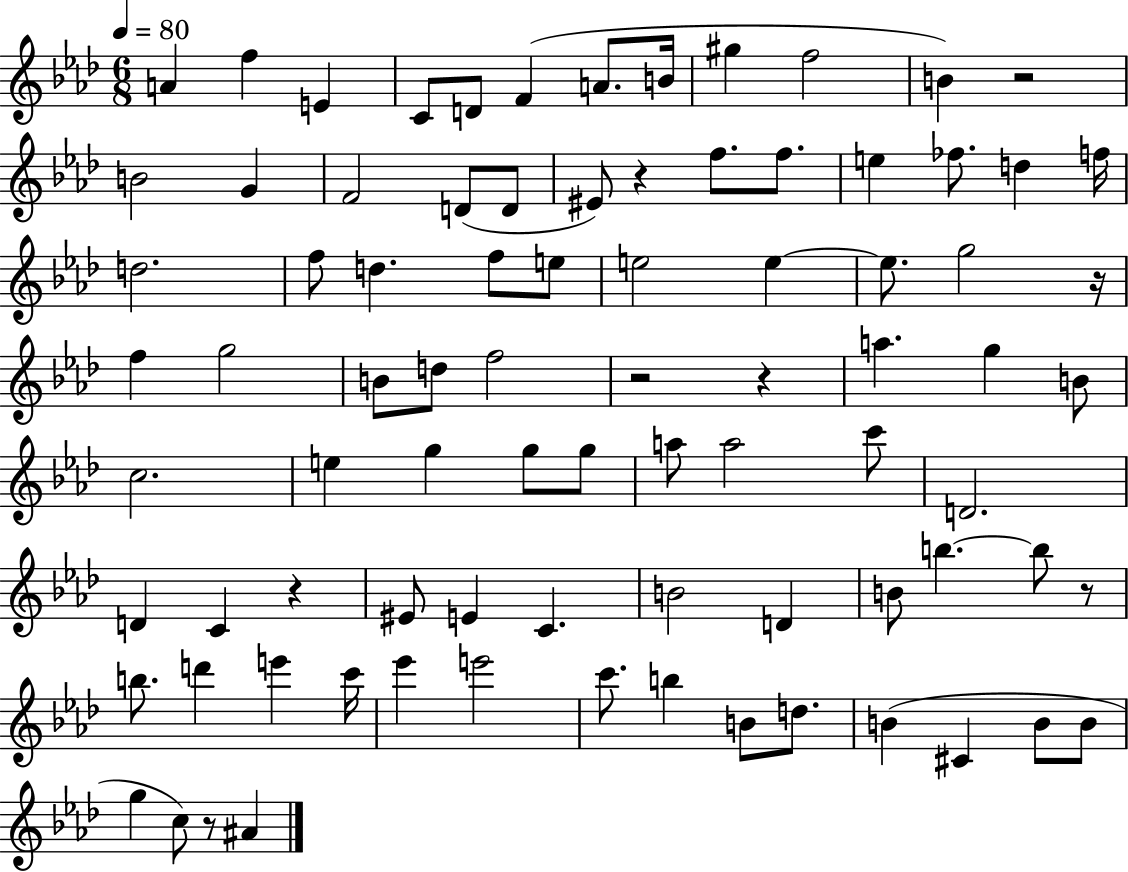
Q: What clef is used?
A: treble